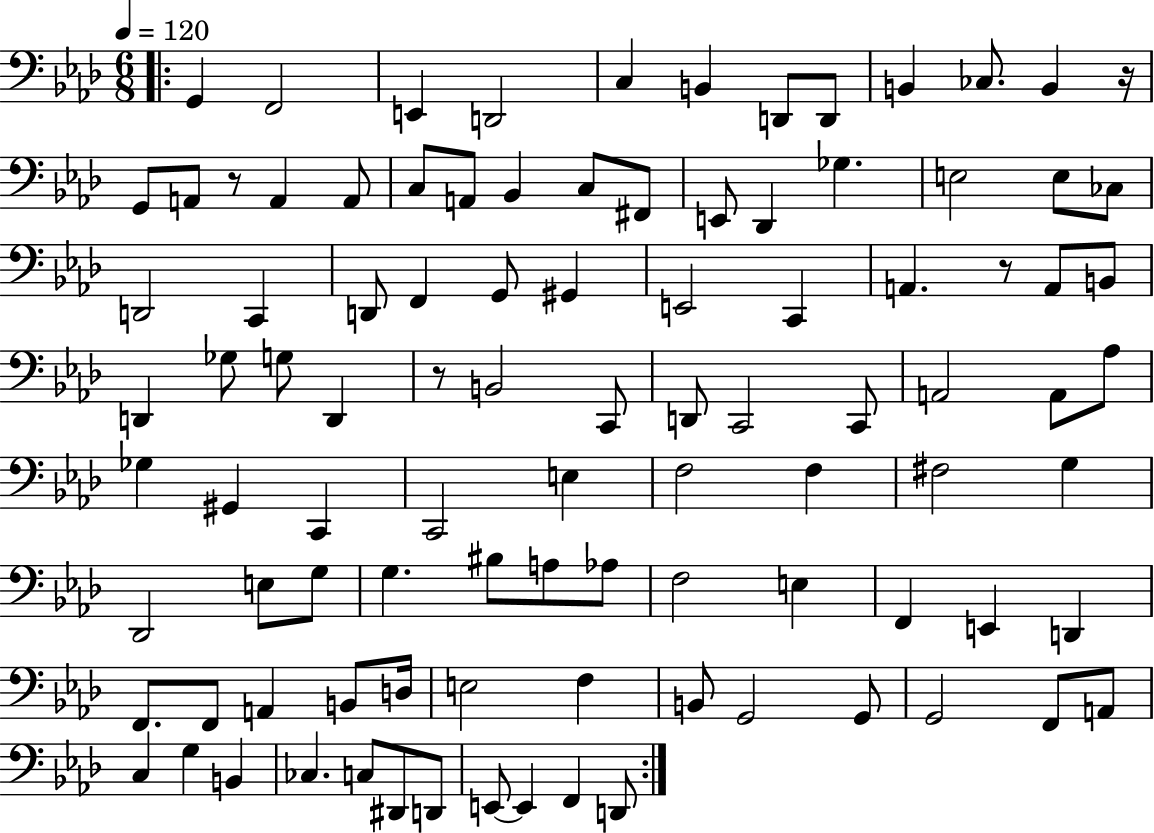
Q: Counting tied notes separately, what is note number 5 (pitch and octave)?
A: C3